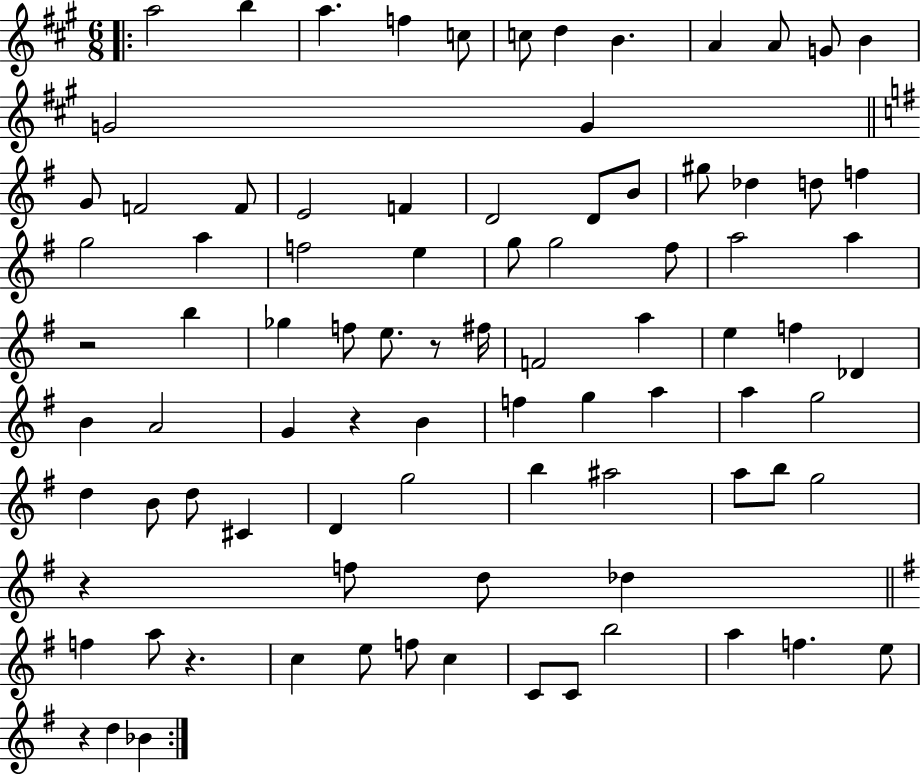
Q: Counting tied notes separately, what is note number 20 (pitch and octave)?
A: D4